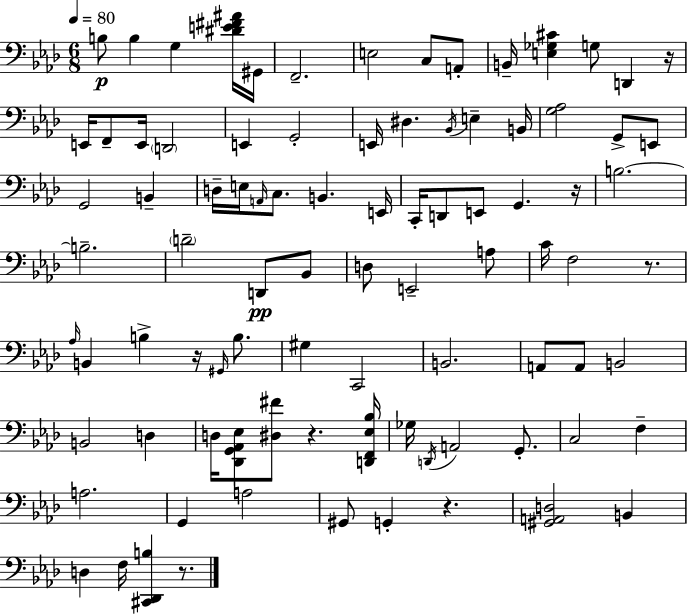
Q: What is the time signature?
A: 6/8